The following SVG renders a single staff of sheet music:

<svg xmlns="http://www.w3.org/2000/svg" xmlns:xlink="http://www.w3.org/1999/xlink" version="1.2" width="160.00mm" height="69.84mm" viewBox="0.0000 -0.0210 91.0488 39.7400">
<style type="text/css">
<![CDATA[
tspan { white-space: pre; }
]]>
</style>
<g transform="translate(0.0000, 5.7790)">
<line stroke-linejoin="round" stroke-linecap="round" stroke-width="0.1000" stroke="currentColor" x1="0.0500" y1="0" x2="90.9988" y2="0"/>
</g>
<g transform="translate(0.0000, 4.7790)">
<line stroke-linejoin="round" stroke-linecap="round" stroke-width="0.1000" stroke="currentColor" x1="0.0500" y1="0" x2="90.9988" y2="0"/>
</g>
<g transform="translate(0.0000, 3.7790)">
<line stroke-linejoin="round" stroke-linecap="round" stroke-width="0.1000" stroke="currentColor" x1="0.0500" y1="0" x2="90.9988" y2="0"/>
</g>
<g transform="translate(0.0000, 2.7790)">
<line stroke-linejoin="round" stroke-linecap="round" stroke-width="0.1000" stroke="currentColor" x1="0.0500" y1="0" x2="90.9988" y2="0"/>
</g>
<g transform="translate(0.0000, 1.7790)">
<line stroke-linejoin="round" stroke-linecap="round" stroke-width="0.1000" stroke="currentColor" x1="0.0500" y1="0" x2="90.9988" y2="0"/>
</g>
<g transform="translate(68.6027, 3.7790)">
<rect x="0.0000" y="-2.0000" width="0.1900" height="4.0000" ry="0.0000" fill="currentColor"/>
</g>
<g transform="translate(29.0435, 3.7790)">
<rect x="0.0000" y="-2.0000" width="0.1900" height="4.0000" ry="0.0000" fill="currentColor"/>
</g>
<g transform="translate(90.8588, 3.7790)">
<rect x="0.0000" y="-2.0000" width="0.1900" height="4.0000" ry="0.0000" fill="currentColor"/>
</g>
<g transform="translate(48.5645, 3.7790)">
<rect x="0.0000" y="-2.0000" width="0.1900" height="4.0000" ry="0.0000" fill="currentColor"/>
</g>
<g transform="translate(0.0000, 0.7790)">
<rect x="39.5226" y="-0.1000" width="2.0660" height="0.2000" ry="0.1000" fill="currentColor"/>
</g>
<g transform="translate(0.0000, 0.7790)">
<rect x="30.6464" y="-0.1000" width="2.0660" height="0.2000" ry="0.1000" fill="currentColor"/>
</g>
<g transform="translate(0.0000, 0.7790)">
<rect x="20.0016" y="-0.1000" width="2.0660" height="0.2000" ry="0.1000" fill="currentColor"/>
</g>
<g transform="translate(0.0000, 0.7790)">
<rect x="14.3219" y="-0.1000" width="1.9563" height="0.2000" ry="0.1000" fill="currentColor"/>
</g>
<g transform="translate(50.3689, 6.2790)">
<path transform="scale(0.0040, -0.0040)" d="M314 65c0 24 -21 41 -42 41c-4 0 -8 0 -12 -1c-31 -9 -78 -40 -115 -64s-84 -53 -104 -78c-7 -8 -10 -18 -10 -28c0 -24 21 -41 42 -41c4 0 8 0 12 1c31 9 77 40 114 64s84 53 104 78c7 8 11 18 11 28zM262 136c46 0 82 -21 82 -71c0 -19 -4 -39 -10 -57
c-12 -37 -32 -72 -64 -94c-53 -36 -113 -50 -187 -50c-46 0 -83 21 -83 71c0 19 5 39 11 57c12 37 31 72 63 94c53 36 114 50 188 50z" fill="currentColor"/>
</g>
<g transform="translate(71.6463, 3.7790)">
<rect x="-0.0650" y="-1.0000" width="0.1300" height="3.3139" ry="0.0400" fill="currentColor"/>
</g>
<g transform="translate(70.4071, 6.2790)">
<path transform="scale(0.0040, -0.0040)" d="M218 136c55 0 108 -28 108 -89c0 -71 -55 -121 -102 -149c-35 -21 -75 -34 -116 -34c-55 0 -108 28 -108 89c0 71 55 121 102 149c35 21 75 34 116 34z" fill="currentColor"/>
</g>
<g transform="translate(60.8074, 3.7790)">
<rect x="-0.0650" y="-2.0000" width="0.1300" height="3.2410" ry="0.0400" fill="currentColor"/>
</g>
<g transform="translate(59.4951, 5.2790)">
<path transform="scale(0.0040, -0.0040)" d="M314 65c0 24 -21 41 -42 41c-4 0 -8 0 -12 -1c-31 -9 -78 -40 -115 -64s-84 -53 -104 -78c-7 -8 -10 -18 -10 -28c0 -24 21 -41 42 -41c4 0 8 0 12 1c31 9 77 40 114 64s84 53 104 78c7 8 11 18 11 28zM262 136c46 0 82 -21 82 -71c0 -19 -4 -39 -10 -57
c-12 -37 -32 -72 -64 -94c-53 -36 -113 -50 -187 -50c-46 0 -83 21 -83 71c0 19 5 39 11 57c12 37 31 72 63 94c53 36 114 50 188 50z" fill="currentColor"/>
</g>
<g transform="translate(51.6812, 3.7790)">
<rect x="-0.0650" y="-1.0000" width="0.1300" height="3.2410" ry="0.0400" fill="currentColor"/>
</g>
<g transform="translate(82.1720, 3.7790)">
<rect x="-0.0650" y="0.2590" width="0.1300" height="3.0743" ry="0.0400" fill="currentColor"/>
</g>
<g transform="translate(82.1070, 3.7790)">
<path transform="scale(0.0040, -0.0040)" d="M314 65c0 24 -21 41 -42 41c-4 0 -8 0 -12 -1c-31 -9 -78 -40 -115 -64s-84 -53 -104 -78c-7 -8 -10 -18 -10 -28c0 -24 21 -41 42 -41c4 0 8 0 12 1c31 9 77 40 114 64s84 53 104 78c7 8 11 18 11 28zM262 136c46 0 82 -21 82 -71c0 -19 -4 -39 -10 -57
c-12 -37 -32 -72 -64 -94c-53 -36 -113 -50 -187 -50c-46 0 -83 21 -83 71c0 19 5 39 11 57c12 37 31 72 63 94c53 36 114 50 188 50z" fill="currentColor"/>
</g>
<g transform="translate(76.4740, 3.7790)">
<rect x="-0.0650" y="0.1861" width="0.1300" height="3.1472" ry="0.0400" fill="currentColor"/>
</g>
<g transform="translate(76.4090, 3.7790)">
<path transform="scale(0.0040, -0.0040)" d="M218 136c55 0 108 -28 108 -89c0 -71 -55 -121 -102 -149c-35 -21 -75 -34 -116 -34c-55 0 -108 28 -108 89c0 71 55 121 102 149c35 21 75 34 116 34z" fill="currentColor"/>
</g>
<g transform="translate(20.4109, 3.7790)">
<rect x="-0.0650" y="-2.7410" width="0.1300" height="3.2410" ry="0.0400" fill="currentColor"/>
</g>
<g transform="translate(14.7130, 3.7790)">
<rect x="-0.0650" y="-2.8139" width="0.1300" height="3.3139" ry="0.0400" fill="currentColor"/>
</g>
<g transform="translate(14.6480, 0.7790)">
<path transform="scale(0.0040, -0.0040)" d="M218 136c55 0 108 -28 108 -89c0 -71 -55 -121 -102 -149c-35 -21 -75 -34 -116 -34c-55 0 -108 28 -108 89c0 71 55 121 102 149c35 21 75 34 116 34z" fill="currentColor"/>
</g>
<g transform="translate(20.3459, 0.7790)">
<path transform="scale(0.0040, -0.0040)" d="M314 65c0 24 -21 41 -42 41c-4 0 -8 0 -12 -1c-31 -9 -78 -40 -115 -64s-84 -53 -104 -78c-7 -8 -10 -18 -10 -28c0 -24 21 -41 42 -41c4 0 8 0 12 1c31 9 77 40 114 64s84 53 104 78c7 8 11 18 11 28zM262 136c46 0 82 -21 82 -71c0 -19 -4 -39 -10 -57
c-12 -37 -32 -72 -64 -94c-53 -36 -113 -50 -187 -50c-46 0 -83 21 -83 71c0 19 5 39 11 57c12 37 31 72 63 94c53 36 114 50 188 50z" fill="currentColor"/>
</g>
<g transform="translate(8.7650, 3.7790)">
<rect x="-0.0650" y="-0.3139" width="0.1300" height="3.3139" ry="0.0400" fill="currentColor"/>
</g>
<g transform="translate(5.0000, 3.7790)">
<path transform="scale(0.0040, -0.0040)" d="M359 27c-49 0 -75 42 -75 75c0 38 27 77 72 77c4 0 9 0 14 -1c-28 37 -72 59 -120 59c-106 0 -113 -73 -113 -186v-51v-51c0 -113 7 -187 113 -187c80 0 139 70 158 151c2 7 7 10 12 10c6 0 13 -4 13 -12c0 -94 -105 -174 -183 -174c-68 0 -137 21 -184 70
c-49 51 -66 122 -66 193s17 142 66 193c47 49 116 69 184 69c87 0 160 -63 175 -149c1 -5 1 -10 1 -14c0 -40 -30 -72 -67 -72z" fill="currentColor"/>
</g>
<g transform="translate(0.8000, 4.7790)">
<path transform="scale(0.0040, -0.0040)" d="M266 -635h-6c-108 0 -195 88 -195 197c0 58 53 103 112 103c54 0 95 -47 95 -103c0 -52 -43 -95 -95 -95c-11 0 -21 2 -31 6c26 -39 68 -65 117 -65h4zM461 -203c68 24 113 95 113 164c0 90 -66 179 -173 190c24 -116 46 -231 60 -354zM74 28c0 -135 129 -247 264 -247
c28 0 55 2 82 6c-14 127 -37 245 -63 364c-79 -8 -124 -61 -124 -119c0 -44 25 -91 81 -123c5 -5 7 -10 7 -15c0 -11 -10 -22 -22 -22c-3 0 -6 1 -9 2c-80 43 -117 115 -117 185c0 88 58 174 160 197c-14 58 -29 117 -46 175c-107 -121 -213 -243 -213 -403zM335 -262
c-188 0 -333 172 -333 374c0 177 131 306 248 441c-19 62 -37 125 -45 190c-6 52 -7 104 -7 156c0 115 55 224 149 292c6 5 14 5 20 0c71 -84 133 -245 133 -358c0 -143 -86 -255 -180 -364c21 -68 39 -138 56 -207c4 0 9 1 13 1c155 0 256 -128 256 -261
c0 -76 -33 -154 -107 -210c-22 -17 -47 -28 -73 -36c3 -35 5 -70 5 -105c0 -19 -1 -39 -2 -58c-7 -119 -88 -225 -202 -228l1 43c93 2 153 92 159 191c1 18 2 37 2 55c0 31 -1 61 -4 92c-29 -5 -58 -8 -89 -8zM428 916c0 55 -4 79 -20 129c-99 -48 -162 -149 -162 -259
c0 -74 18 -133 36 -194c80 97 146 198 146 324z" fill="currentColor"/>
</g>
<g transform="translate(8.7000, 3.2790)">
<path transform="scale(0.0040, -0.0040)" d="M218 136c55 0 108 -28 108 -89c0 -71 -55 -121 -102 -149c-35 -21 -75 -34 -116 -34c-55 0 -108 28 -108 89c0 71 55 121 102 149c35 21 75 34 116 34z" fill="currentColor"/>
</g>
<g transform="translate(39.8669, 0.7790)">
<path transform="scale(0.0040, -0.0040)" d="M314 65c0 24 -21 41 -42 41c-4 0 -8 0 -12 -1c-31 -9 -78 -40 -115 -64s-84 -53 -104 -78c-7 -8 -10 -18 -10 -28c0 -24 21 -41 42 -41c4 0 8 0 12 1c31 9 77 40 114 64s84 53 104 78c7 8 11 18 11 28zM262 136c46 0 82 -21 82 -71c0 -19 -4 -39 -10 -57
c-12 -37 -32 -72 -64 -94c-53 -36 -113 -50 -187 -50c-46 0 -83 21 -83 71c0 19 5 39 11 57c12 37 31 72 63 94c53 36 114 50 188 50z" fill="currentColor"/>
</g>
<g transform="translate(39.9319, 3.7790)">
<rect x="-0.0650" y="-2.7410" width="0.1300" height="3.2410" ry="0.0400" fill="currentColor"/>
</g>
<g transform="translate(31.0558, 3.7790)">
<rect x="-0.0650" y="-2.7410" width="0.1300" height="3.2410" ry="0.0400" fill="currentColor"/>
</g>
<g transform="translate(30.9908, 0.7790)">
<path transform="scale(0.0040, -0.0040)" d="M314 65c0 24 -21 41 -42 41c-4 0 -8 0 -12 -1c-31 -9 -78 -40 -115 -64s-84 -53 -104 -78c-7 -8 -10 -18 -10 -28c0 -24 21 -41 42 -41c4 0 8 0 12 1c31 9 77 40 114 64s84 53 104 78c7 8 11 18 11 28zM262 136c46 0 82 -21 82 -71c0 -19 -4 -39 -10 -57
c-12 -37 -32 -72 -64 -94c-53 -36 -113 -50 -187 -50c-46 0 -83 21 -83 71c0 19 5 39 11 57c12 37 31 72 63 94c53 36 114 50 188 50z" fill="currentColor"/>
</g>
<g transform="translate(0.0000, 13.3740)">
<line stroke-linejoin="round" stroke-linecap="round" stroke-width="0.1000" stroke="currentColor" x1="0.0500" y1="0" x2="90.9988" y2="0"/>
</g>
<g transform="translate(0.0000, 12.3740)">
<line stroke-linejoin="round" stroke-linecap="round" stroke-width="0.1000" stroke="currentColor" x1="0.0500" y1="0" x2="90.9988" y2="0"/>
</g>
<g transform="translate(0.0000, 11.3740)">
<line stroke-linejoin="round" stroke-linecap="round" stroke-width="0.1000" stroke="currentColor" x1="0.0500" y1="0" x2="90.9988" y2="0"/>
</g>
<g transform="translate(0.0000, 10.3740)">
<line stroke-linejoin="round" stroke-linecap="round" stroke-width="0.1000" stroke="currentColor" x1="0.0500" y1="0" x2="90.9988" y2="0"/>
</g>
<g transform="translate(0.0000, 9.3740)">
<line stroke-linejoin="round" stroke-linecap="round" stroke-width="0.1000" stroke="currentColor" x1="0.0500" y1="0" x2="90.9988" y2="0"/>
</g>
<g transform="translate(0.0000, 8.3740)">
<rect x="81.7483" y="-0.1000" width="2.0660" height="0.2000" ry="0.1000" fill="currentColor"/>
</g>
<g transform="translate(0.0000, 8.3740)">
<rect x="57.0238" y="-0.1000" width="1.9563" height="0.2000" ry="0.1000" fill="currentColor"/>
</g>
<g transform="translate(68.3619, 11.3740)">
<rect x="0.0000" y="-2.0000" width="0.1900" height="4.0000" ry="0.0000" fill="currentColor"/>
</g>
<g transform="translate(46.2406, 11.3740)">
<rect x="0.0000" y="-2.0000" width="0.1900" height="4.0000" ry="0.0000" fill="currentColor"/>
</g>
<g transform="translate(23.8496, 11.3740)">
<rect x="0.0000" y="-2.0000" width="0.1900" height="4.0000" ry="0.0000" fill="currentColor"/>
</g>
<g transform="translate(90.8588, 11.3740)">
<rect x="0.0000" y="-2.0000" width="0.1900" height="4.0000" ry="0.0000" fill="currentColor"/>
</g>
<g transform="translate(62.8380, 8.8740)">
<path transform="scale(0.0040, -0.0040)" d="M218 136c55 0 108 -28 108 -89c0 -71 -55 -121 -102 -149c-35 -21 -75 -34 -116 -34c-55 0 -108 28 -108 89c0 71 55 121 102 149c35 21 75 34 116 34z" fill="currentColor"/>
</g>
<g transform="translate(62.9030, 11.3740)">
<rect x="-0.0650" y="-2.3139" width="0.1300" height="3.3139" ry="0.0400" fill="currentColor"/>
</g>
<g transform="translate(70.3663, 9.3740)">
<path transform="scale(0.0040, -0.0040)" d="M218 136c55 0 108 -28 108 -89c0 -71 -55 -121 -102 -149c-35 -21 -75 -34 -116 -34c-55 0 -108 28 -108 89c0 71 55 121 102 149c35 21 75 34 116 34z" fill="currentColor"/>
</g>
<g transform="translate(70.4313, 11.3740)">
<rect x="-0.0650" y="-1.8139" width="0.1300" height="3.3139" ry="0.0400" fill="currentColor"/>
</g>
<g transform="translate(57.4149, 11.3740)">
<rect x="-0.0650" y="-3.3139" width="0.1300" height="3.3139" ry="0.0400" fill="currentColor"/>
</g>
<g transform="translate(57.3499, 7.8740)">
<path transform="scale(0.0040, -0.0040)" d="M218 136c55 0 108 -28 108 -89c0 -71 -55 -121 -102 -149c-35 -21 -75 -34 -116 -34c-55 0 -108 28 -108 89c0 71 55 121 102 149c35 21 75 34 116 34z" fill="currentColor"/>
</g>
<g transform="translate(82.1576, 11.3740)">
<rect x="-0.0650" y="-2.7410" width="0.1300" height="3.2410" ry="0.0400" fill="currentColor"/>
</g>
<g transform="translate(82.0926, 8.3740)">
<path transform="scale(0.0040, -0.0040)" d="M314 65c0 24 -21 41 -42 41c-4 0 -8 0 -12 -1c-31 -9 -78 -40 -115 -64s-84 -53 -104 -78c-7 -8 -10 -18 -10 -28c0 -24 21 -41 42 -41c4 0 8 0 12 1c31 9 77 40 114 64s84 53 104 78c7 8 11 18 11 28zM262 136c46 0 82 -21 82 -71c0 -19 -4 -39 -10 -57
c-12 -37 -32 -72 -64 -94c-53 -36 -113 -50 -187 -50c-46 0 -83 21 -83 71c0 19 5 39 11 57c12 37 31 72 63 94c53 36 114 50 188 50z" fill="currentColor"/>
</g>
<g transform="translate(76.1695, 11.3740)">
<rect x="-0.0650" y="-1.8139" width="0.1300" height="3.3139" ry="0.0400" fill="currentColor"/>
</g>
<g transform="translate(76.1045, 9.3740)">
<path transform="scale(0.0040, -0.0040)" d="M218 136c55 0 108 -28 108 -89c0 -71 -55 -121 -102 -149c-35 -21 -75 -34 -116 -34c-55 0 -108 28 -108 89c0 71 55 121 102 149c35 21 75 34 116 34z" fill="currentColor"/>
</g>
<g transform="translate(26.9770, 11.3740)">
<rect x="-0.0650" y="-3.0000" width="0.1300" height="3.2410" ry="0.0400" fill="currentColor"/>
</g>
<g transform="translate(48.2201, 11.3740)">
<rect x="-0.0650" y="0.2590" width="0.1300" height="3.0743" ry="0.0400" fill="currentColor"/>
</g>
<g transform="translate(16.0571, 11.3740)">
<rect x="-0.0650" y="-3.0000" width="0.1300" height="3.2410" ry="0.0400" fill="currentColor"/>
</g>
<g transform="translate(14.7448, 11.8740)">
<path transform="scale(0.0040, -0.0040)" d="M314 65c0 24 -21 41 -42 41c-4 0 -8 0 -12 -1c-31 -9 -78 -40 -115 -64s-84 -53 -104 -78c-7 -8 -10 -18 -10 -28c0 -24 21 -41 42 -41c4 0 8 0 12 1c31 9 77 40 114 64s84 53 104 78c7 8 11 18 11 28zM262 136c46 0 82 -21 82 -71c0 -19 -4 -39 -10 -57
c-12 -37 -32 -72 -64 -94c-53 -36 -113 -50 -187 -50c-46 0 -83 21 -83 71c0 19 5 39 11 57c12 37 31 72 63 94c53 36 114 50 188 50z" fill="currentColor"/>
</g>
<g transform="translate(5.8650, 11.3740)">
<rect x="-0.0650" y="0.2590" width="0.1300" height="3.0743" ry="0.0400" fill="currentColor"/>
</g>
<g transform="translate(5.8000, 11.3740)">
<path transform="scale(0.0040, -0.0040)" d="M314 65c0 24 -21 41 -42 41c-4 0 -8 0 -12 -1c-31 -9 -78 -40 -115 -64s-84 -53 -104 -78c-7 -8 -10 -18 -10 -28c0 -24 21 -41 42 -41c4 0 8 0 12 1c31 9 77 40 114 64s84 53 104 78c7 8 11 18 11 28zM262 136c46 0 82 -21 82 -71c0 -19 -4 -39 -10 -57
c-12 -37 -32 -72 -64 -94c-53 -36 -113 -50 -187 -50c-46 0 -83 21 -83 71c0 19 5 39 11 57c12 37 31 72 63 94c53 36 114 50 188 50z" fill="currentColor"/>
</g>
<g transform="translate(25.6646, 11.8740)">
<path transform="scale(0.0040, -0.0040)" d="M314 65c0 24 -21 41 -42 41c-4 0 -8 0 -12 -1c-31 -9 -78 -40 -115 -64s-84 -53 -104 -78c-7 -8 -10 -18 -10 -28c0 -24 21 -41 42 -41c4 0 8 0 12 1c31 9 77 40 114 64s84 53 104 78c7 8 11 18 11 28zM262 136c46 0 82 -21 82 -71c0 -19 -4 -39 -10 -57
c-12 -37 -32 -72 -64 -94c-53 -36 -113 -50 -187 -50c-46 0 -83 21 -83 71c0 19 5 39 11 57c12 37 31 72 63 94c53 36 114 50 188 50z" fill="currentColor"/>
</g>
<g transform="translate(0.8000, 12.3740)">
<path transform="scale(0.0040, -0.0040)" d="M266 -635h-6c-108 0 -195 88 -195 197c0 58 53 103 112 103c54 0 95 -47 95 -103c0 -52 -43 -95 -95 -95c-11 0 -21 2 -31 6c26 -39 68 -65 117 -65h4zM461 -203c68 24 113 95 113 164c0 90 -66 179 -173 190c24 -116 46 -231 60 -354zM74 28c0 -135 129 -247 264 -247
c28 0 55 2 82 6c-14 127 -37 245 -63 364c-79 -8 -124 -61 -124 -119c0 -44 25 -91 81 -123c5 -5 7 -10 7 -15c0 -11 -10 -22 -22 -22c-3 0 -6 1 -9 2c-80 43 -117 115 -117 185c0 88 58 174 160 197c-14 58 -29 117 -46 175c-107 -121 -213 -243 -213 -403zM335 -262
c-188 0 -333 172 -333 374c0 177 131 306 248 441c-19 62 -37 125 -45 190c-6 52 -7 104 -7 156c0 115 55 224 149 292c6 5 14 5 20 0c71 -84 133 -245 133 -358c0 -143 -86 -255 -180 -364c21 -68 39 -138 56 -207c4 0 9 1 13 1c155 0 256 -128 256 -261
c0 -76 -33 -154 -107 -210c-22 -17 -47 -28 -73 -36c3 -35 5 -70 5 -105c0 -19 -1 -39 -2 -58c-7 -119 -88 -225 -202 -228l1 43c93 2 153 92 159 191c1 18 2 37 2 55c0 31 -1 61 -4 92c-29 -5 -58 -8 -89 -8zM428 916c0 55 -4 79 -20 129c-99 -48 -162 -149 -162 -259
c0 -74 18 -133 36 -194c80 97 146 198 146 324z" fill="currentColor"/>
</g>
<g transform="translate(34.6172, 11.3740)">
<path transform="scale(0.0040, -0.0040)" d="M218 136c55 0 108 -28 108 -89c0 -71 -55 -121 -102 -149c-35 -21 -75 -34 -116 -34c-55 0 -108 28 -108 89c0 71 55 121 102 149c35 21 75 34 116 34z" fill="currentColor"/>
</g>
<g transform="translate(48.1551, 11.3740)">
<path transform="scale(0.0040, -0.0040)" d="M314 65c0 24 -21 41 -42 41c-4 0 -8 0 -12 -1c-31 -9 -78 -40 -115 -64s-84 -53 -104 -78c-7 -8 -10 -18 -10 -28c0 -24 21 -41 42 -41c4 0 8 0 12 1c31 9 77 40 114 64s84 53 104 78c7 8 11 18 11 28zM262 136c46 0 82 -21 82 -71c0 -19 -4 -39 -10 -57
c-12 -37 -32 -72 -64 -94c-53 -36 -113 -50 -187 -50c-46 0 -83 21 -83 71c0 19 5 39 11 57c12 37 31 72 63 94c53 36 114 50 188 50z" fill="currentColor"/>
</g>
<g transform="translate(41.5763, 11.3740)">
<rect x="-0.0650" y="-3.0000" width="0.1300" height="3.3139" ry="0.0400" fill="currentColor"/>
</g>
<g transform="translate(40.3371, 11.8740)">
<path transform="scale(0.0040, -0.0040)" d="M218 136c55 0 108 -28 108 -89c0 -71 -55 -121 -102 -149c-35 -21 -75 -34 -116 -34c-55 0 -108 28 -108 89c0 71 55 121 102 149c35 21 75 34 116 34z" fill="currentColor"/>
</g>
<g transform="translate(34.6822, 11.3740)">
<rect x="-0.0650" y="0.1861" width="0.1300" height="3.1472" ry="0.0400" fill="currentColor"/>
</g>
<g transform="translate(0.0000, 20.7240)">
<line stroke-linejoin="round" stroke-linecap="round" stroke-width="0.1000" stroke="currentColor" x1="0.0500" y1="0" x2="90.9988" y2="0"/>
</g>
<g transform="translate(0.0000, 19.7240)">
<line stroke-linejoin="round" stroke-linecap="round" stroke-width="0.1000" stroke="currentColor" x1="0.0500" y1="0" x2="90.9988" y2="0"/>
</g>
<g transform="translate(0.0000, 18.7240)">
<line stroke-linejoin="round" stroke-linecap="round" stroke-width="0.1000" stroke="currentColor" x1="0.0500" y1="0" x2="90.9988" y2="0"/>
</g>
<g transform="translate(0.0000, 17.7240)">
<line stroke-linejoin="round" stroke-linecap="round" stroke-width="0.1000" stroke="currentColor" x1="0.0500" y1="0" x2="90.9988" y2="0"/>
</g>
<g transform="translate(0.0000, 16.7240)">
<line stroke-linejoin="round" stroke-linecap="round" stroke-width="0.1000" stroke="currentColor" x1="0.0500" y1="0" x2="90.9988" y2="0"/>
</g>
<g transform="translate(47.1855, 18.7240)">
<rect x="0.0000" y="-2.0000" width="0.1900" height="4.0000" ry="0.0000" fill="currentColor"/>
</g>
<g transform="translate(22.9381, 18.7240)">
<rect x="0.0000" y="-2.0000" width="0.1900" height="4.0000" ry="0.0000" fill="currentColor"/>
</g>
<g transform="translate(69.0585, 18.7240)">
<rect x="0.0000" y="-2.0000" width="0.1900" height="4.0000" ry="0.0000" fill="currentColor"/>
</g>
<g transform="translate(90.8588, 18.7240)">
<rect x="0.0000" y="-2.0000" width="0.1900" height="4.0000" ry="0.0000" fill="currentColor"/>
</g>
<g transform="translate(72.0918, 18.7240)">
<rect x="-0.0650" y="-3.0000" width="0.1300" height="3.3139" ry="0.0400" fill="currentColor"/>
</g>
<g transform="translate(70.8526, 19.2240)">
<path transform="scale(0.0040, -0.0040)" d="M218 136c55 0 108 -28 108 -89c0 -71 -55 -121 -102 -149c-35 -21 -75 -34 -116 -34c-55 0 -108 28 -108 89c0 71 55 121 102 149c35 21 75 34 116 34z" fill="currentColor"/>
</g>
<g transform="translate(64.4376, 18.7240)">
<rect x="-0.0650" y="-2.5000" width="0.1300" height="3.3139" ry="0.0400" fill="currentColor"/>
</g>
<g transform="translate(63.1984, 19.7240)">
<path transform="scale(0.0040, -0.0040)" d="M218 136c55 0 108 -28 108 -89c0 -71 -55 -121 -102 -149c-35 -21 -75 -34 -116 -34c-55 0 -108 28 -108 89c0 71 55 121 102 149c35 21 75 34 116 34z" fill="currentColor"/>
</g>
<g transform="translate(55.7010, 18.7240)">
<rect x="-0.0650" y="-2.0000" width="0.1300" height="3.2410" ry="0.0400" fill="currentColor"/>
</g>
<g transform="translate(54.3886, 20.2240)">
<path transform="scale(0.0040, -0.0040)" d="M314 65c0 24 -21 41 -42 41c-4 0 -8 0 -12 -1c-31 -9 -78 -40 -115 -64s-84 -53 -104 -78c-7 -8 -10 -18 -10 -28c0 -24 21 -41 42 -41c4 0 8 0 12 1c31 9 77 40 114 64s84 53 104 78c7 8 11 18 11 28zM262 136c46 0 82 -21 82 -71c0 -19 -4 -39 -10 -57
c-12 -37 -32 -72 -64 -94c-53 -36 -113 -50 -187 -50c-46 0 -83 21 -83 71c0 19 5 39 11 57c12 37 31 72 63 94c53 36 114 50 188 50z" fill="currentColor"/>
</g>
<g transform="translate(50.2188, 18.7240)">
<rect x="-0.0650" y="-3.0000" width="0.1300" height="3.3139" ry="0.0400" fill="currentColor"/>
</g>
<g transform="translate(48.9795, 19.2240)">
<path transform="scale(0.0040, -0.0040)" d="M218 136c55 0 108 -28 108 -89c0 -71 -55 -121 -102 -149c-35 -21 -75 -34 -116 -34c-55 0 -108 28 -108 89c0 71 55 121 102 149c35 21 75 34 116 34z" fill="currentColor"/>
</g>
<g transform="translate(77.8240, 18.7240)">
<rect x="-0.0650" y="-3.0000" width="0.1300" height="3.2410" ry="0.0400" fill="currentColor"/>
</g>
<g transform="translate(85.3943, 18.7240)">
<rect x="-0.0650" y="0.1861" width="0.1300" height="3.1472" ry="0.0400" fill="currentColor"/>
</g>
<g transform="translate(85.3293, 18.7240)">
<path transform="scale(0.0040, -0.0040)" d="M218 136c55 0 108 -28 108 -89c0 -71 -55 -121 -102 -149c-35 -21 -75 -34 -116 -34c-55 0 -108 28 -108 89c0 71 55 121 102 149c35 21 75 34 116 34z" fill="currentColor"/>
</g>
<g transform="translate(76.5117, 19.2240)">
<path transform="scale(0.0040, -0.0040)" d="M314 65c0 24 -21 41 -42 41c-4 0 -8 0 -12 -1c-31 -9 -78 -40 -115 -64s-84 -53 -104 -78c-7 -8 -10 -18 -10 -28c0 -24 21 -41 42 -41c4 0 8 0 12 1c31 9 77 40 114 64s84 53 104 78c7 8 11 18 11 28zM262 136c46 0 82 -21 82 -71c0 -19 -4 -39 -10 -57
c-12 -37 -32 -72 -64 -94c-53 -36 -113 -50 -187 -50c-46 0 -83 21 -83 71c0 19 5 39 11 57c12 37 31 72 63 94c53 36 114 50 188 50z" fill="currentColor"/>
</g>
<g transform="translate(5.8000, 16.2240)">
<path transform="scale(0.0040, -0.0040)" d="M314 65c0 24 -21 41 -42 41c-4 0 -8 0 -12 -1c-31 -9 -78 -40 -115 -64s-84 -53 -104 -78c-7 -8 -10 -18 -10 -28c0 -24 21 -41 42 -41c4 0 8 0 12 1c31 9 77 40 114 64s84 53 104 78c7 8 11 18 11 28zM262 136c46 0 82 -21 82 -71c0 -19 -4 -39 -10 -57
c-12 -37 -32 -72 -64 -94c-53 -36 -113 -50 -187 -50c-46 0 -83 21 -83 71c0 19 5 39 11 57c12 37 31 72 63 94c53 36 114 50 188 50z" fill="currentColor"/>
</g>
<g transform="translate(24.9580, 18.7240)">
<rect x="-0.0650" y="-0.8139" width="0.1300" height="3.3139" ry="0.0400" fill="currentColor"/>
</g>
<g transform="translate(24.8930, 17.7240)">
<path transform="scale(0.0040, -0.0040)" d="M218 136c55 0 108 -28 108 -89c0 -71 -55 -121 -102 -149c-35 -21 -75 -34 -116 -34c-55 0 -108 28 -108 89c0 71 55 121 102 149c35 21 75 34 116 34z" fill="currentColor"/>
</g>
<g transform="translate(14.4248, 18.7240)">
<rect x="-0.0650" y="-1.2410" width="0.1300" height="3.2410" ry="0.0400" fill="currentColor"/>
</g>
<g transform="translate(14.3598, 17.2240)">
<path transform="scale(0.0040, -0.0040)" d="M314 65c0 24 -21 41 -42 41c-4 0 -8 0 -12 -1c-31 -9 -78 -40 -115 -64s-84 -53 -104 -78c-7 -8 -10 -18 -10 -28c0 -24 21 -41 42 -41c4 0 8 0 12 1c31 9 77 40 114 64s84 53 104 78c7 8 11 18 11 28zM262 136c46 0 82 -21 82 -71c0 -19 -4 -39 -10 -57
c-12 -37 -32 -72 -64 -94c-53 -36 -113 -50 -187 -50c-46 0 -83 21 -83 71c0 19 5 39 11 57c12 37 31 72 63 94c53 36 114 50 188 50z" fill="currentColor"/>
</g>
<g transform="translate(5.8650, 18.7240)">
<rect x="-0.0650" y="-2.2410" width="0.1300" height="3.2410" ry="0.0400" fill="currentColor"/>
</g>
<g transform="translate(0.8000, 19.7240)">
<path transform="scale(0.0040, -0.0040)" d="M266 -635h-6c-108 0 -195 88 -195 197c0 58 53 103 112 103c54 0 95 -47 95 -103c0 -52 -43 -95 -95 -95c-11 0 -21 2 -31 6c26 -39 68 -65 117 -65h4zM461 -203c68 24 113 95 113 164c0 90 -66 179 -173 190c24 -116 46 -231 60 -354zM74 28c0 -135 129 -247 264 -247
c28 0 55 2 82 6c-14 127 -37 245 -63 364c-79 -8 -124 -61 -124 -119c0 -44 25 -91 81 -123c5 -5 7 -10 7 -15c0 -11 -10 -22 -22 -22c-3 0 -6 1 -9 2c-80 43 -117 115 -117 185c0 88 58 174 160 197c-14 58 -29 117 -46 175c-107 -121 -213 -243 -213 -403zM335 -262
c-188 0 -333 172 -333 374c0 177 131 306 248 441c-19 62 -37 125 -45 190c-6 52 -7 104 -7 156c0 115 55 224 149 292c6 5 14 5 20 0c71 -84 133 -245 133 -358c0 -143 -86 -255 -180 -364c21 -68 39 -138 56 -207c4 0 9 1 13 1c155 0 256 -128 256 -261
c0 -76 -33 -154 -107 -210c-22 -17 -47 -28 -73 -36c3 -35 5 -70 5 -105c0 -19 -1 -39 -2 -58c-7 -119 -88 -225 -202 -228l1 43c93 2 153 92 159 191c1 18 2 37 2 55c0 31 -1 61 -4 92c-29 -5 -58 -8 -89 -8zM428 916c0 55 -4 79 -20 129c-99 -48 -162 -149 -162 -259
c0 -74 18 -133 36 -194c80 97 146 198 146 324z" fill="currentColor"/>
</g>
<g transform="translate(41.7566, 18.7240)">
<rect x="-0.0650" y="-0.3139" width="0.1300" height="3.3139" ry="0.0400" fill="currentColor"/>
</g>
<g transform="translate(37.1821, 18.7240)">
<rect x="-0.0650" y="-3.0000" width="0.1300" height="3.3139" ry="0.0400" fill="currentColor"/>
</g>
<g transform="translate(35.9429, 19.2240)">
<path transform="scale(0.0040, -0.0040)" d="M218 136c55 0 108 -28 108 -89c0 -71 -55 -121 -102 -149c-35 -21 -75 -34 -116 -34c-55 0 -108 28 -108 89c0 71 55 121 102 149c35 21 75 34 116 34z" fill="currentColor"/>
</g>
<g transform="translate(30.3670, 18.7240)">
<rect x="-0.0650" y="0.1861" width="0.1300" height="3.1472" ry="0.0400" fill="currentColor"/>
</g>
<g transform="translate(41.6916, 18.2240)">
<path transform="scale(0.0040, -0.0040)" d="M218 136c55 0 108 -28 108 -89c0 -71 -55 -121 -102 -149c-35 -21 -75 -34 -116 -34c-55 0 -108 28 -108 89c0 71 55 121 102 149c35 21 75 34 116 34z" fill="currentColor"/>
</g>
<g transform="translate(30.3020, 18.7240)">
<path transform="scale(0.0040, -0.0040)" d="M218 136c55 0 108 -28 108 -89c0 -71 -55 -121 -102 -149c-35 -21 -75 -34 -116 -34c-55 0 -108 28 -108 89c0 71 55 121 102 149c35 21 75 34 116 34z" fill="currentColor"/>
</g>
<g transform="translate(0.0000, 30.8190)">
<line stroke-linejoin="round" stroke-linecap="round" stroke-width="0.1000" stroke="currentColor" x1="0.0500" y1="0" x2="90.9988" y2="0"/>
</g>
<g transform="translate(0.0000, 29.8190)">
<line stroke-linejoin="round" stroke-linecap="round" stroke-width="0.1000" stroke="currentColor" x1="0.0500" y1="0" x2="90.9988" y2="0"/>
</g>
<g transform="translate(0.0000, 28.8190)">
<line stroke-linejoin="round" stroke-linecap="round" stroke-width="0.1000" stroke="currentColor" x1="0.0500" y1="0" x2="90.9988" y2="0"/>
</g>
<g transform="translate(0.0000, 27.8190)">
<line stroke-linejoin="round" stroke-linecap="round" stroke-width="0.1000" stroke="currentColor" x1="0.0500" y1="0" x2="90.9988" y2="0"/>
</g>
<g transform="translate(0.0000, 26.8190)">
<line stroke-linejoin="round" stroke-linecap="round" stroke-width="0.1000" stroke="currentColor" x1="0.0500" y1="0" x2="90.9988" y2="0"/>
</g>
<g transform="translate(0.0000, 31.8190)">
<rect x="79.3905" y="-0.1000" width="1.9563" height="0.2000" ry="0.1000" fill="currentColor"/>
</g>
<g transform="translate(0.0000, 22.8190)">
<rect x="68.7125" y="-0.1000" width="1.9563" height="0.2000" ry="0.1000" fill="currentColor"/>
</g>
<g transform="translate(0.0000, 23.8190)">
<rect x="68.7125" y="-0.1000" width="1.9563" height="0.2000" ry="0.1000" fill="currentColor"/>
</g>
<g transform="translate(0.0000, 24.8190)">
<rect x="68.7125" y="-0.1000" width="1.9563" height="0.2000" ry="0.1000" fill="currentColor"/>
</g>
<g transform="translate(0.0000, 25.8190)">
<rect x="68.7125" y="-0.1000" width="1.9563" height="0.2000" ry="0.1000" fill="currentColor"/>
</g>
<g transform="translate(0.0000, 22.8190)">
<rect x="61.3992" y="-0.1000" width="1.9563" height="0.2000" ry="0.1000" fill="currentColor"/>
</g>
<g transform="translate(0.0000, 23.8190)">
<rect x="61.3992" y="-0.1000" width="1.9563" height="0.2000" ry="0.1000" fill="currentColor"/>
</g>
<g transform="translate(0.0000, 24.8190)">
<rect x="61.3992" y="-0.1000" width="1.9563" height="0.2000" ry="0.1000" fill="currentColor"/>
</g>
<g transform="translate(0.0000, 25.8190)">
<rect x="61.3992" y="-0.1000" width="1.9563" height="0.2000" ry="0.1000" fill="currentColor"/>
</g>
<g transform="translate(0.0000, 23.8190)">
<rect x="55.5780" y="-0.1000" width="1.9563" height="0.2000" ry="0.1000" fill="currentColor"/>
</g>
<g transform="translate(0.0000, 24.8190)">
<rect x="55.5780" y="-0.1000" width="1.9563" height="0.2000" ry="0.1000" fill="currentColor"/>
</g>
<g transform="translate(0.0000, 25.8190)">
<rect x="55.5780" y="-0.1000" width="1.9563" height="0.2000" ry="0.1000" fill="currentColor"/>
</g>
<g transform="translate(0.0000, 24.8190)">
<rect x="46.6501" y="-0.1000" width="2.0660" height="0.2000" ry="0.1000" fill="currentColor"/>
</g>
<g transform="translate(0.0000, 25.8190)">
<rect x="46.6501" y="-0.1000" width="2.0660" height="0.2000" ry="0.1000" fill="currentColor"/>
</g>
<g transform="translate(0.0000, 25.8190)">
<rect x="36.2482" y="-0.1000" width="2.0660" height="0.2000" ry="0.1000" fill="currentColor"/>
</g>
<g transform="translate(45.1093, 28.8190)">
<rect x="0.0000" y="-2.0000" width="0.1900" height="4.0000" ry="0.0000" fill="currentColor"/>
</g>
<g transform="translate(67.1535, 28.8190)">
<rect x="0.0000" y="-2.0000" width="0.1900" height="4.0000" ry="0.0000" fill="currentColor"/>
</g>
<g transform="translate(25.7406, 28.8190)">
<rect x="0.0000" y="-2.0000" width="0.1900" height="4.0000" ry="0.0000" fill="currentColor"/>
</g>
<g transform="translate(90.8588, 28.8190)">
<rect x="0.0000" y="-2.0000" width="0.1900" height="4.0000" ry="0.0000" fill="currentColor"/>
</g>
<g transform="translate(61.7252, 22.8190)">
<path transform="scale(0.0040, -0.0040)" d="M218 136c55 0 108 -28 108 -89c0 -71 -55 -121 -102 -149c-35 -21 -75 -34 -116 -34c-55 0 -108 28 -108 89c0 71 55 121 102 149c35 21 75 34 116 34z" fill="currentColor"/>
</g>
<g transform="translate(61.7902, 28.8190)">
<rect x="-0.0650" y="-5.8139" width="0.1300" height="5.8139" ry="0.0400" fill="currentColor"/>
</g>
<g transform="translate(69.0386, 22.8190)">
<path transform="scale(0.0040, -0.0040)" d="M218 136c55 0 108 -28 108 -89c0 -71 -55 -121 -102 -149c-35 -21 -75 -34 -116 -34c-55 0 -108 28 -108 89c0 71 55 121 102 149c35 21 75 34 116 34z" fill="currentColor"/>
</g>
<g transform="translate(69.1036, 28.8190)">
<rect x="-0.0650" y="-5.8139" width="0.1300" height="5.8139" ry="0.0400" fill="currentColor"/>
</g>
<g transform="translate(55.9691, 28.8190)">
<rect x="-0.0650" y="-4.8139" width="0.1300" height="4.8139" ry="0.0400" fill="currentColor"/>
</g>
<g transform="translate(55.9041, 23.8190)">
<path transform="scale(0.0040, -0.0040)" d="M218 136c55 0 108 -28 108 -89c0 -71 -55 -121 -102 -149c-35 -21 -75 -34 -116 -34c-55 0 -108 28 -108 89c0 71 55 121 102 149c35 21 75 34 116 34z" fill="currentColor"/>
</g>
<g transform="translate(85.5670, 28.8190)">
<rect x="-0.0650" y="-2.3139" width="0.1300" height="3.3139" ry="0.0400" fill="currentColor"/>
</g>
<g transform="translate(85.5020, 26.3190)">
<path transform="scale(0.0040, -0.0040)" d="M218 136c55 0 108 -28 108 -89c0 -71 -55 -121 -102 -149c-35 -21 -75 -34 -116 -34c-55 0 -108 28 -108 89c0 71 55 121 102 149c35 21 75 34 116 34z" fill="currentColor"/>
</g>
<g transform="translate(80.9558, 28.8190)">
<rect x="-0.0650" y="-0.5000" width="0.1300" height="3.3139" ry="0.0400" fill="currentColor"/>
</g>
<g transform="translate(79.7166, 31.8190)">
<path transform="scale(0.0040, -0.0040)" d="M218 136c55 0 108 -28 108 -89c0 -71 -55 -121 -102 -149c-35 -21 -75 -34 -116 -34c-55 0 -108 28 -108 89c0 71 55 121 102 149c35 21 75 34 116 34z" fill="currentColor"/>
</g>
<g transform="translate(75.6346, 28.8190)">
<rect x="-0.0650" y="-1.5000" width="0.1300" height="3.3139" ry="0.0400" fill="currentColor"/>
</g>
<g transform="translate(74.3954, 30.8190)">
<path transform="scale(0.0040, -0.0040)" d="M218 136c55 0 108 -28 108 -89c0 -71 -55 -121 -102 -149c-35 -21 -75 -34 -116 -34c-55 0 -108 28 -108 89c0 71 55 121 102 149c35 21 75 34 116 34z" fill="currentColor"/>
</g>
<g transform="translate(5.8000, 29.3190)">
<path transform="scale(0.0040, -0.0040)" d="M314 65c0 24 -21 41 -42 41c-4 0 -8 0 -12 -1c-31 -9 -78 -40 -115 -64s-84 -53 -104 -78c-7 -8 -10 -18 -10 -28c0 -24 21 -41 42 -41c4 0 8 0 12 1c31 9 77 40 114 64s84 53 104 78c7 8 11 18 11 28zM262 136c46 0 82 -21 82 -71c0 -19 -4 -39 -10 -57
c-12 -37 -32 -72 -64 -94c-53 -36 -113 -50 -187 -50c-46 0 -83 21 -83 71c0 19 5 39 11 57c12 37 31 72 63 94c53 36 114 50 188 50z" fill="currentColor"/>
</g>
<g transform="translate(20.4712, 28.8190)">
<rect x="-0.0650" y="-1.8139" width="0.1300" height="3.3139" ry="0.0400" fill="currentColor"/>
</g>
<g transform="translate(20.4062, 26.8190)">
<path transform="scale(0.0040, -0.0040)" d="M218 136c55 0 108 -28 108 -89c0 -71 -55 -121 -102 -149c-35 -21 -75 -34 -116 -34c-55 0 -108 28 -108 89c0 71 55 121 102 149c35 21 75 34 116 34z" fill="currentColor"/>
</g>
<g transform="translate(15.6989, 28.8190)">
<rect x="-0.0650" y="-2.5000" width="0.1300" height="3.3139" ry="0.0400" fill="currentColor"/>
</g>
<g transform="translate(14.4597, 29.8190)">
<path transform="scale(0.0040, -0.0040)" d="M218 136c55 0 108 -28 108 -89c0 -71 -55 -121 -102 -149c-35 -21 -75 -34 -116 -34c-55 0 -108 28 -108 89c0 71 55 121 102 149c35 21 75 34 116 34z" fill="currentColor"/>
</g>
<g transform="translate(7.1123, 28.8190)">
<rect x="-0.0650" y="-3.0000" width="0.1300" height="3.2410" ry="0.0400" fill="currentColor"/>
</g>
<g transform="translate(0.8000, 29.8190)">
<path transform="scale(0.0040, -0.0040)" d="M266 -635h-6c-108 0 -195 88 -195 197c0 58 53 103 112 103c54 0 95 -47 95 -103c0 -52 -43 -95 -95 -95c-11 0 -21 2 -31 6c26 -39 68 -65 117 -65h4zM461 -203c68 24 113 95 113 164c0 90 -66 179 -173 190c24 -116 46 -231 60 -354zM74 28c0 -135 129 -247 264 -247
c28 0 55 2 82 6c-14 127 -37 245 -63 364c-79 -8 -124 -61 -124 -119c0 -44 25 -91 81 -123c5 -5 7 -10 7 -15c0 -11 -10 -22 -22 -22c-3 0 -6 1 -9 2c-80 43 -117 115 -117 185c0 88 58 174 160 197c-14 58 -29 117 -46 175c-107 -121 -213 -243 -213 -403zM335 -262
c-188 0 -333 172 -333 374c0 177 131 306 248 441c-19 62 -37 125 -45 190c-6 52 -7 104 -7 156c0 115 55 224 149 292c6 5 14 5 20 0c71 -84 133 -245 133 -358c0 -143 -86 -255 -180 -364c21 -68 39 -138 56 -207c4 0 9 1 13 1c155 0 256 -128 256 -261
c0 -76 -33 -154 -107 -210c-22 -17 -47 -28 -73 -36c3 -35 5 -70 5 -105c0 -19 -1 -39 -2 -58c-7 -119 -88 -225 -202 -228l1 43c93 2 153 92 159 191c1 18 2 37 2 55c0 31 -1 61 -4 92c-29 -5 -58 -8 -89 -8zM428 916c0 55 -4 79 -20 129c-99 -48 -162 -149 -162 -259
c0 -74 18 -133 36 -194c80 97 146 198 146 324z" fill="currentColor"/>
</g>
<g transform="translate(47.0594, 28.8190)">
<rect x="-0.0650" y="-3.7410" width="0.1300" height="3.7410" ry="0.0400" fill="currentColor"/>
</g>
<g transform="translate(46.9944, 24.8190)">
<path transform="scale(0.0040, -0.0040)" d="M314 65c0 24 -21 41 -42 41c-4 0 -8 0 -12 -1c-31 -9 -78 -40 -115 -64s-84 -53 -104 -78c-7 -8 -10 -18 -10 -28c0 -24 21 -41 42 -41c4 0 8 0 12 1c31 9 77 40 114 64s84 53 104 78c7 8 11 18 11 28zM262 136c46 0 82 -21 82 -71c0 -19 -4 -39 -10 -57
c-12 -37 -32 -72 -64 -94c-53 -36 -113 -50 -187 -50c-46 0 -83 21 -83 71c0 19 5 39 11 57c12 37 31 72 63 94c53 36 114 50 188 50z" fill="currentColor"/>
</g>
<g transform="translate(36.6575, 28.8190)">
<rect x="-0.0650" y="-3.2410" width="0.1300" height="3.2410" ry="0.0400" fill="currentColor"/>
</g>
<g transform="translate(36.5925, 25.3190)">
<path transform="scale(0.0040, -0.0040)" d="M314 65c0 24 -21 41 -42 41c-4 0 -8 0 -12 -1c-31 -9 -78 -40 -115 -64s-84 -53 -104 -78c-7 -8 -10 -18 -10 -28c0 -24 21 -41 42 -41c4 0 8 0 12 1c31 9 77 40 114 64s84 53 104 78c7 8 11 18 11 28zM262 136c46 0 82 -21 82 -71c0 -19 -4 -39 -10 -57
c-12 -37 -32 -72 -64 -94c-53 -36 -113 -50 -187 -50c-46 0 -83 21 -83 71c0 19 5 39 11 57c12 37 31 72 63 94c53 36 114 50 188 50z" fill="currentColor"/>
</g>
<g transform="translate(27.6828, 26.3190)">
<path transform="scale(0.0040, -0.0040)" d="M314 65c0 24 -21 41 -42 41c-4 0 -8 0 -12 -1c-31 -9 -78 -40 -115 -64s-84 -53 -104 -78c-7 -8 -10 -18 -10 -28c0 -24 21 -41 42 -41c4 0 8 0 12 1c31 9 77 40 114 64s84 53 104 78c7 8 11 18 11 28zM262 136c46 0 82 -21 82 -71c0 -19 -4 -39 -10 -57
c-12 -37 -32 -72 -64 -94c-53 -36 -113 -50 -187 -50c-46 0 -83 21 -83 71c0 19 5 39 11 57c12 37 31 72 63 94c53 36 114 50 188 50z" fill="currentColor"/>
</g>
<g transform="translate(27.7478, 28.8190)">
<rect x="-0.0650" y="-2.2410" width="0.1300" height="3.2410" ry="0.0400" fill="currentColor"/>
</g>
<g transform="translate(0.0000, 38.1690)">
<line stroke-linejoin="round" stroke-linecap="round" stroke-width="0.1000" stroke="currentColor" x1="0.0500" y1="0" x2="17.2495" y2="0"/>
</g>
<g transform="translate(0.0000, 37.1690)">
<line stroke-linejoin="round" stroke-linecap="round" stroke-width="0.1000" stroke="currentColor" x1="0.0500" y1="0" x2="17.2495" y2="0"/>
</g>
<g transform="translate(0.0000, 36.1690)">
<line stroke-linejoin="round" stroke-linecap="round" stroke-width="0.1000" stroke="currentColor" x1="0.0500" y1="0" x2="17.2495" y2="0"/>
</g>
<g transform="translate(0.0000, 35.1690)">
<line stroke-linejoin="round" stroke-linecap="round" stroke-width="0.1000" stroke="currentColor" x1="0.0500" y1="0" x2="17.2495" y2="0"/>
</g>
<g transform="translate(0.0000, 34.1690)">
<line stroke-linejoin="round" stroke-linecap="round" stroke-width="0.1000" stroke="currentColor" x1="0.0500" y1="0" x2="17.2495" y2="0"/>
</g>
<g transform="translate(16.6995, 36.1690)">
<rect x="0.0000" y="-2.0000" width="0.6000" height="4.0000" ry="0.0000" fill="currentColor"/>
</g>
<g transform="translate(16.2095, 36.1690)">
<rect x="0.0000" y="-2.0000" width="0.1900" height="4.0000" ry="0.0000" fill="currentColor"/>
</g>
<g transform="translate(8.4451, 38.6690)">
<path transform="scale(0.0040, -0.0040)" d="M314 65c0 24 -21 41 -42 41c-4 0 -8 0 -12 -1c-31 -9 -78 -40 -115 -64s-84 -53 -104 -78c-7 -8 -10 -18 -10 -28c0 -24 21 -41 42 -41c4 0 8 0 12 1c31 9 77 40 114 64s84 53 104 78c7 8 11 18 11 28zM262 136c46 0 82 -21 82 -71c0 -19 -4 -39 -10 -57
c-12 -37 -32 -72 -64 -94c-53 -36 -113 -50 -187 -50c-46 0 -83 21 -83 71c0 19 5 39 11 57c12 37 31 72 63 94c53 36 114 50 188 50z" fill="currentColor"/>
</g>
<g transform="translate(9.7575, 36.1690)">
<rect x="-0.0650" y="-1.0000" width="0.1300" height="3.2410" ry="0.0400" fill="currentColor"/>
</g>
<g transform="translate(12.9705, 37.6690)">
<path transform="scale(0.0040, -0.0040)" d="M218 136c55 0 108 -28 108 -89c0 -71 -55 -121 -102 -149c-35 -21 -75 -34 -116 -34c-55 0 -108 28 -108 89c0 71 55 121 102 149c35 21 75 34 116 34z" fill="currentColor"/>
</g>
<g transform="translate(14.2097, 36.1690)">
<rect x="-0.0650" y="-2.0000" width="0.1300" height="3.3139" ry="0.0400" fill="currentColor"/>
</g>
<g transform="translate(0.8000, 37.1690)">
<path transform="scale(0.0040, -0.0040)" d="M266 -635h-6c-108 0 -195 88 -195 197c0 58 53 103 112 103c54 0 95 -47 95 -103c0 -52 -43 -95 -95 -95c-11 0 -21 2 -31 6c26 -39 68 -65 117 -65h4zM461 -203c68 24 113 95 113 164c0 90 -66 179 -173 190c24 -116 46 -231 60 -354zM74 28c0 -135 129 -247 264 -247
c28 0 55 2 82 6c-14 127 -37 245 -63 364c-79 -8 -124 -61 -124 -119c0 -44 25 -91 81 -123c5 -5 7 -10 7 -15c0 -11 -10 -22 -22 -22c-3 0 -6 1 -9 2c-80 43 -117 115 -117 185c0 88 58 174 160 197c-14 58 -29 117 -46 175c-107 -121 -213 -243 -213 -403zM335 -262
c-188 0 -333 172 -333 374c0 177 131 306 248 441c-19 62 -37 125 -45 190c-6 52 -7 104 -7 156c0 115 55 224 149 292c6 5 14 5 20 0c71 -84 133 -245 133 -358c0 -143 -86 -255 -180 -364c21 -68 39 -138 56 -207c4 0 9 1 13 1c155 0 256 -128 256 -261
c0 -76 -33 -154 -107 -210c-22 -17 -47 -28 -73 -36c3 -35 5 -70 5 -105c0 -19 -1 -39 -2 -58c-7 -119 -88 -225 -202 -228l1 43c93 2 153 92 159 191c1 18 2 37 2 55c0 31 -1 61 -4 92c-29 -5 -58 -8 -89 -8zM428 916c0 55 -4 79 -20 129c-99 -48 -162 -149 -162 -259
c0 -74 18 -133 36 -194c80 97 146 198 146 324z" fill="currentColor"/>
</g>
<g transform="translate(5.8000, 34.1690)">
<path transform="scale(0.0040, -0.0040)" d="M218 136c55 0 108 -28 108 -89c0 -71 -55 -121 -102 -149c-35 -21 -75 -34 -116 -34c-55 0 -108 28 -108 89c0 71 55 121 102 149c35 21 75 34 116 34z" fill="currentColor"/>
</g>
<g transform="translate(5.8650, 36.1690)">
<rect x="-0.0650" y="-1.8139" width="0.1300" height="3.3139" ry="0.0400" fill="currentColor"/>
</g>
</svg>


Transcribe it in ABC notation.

X:1
T:
M:C
L:1/8
K:C
c2 a2 a4 | a4 a4 | D4 F4 | D2 B2 B4 |
B4 A4 | A4 B2 A2 | B4 b2 g2 | f2 f2 a4 |
g4 e4 | d2 B2 A2 c2 | A2 F4 G2 | A2 A4 B2 |
A4 G2 f2 | g4 b4 | c'4 e'2 g'2 | g'2 E2 C2 g2 |
f2 D4 F2 |]